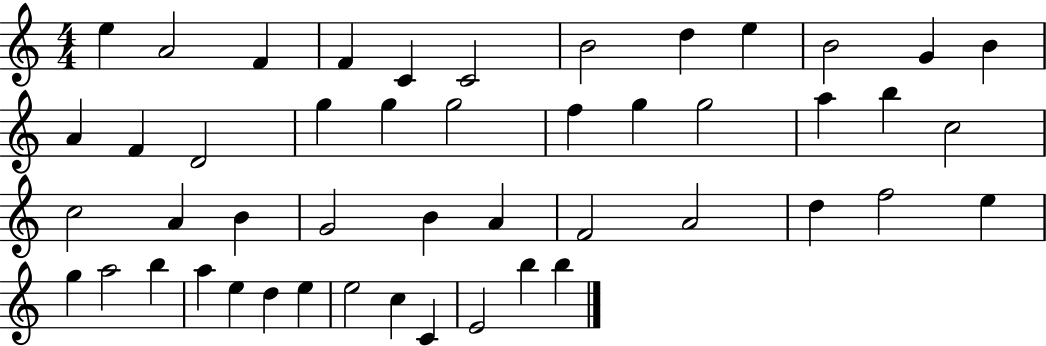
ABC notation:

X:1
T:
M:4/4
L:1/8
K:C
e2 A4 F2 | F2 C2 C4 | B4 d2 e2 | B4 G2 B2 |
A2 F2 D4 | g2 g2 g4 | f2 g2 g4 | a2 b2 c4 |
c4 A2 B2 | G4 B2 A2 | F4 A4 | d2 f4 e2 |
g2 a4 b2 | a2 e2 d2 e2 | e4 c2 C2 | E4 b2 b2 |]